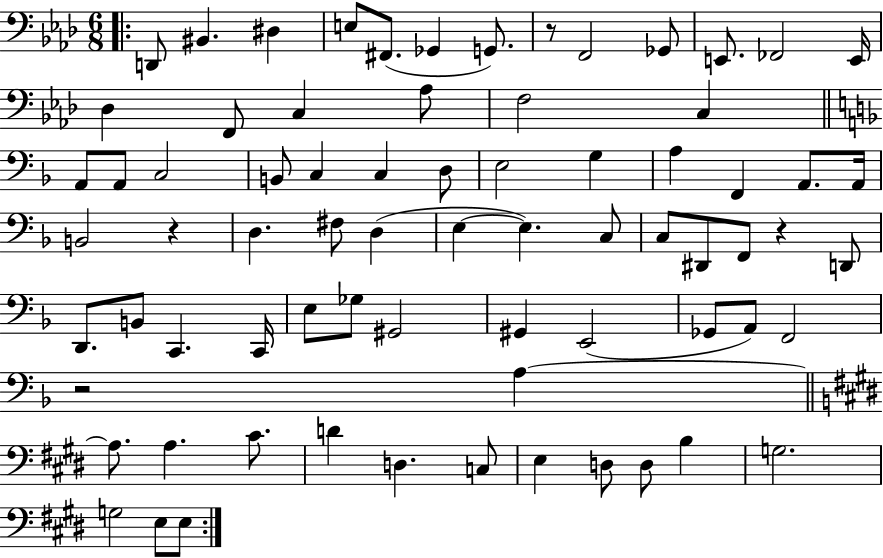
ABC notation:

X:1
T:
M:6/8
L:1/8
K:Ab clef=bass
|: =D,, ^B,,3 ^D,2 | =E, (^F,,3/2 _G,,2 =G,,3/2) | z F,,4 _G,, | =E,,3/2 _F,,4 =E,,/2 |
D,2 F,, C,2 A, | F,4 C,2 ||
K:Dm clef=bass
A,, A,, C,4 | =B,, C,2 C,2 D, | E,4 G,2 | A,2 F,,2 A,,3/2 A,,/2 |
=B,,4 z2 | D,3 ^F, (D,2 | E,2- E,3) C, | C, ^D,, F,, z2 =D,, |
D,,3/2 =B,, C,,3 C,,/2 | E, _G, ^G,,4 | ^G,,2 (E,,4 | _G,, A,,) F,,4 |
z4 A,2- ||
K:E clef=bass
A,3/2 A,3 C3/2 | =D2 =D,3 =C, | E,2 =D, =D, B,2 | =G,6 |
=G,4 E, E, :|